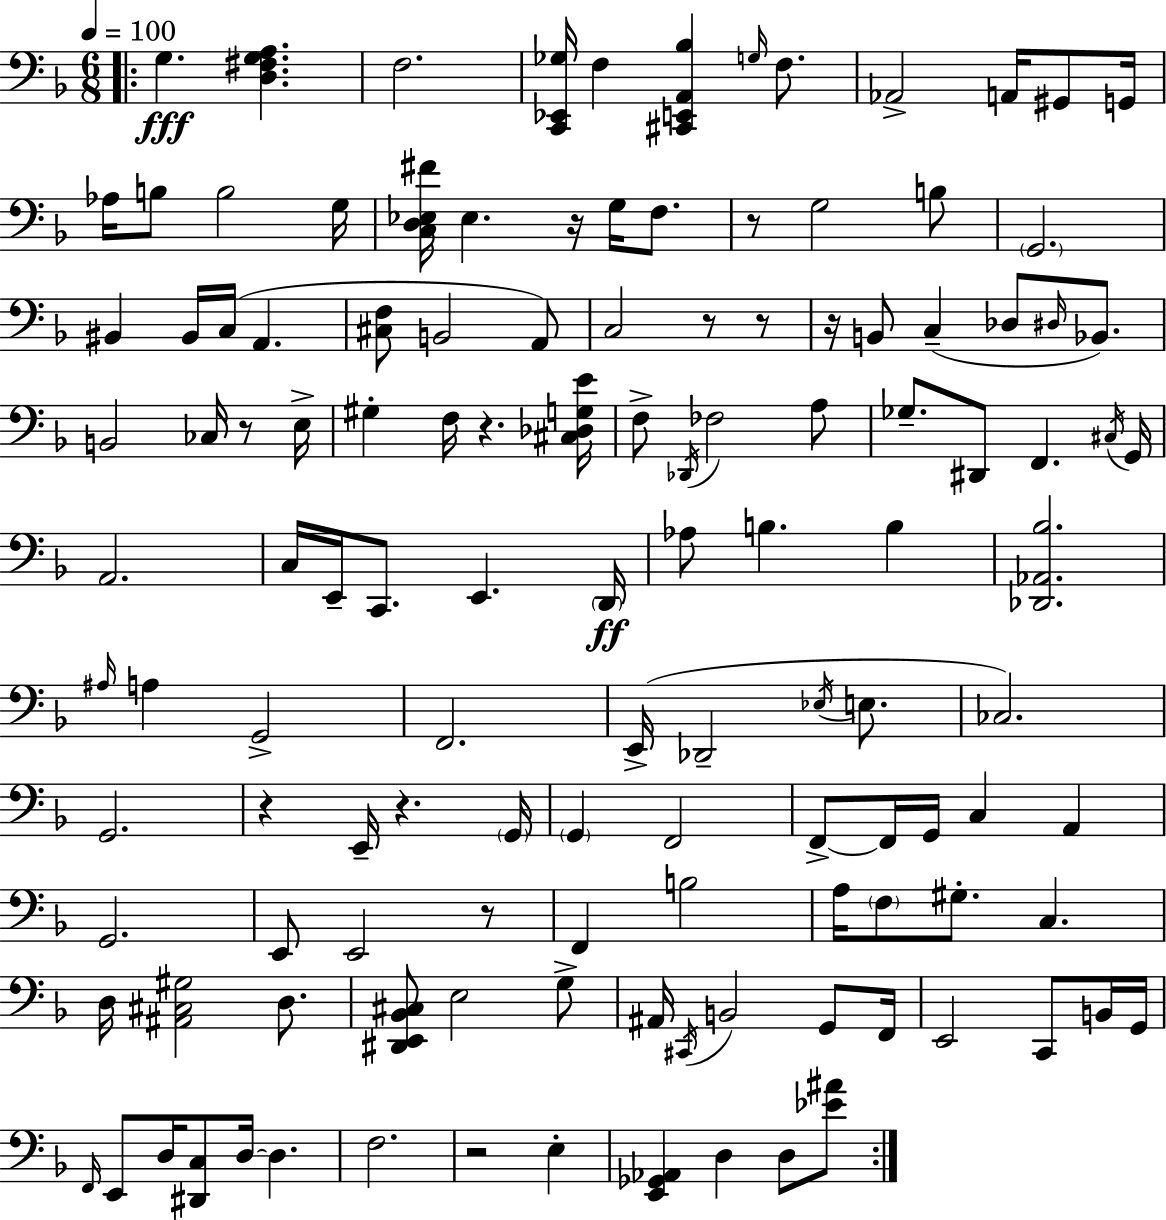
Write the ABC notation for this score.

X:1
T:
M:6/8
L:1/8
Q:1/4=100
K:F clef=bass
|: !fff!G,3 [D,^F,G,A,]3 | F,6 | [C,,_E,,_G,]/2 F,2 [^C,,=E,,A,,B,]2 {=G,/2} F,3/2 | !accent!_A,,4 =A,,/2 ^G,, =G,,/2 |
_A,/2 =B, =B,4 G,/2 | [C,D,_E,^F]/2 _E,3 z/2 G,/2 =F,3/2 | z G,4 =B, | G,,6 |
^B,,2 ^B,,/2 (C,/2 A,,3 | [^C,F,] =B,,4 A,,) | C,4 z z | z/2 =B,, (!tenuto!C,2 _D, {^D,/2} _B,,3/2) |
=B,,4 _C,/2 z !accent!E,/2 | .^G,2 F,/2 z3 [^C,_D,=G,E]/2 | !accent!F, {/_D,,/2} _F,4 A, | !tenuto!_G,3/2 ^D,, F,,3 {/^C,/2} =G,,/2 |
A,,6 | C,/2 !tenuto!E,,/2 C,,3/2 E,,3 !ff!D,,/2 | _A, =B,3 =B,2 | [_D,,_A,,B,]6 |
{^A,/2} =A,2 !accent!G,,4 | F,,6 | (!accent!E,,/2 !tenuto!_D,,4 {/_E,/2} =E,3/2 | _C,6) |
G,,6 | z2 !tenuto!E,,/2 z3 G,,/2 | G,,2 F,,4 | !accent!F,,- F,,/2 G,,/2 C,2 A,,2 |
G,,6 | E,, E,,4 z | F,,2 =B,4 | A,/2 F, .^G,3/2 C,3 |
D,/2 [^A,,^C,^G,]4 D,3/2 | [^D,,E,,B,,^C,] E,4 !accent!G, | ^A,,/2 {/^C,,/2} =B,,4 G,, F,,/2 | E,,4 C,, =B,,/2 G,,/2 |
{F,,/2} E,, D,/2 [^D,,C,] =D,/2- =D,3 | F,6 | z4 .E,2 | [E,,_G,,_A,,]2 D,2 D, [_E^A] :|